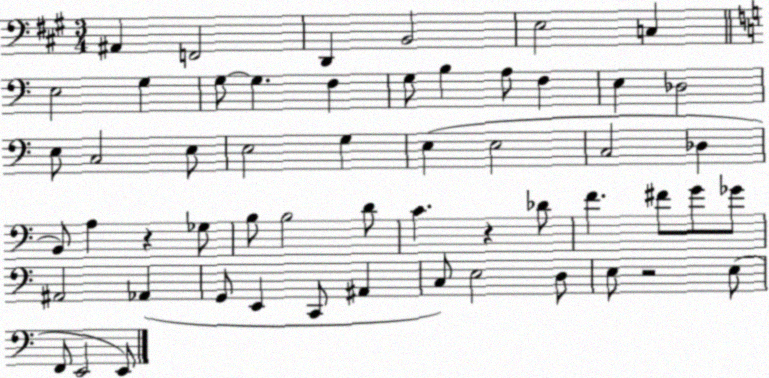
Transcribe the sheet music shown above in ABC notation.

X:1
T:
M:3/4
L:1/8
K:A clef=bass
^A,,2 =F,,4 | D,,2 B,,4 | E,4 =C,2 ||
K:C clef=bass
E,4 G,2 | G,- G,3 F,2 | G, B,2 A, F,2 | E,2 _D,4 |
E, C,4 E, | E,4 G,2 | (E,2 E,4 | C,4 _D,2 |
B,,) A,2 z2 _G, | B, B,4 D | C3 z2 _D | F3 ^F G _G |
^A,,4 (_A,,2 | G,, E,,2 C,, ^A,,2 | C,) E,4 D, | E, z4 (E, |
F,, E,,4 E,,) |]